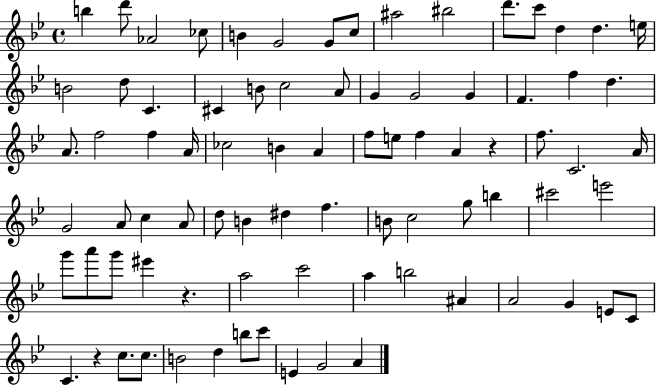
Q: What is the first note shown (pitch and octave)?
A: B5